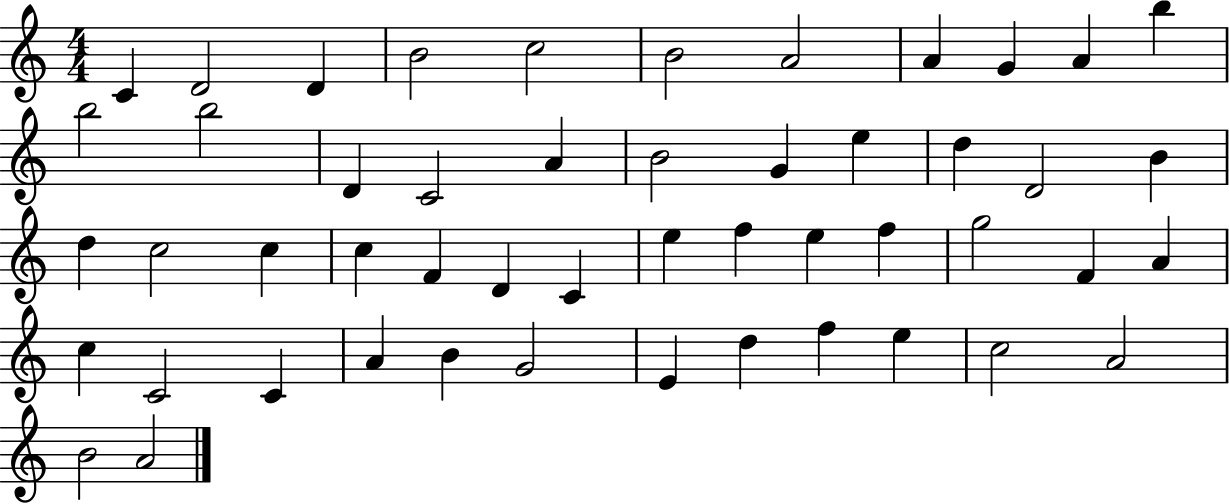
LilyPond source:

{
  \clef treble
  \numericTimeSignature
  \time 4/4
  \key c \major
  c'4 d'2 d'4 | b'2 c''2 | b'2 a'2 | a'4 g'4 a'4 b''4 | \break b''2 b''2 | d'4 c'2 a'4 | b'2 g'4 e''4 | d''4 d'2 b'4 | \break d''4 c''2 c''4 | c''4 f'4 d'4 c'4 | e''4 f''4 e''4 f''4 | g''2 f'4 a'4 | \break c''4 c'2 c'4 | a'4 b'4 g'2 | e'4 d''4 f''4 e''4 | c''2 a'2 | \break b'2 a'2 | \bar "|."
}